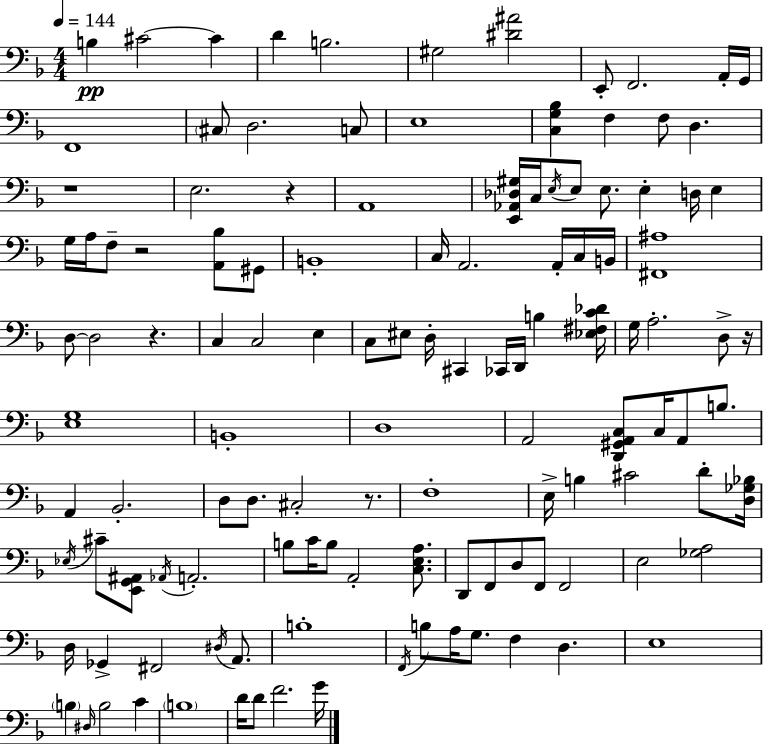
X:1
T:
M:4/4
L:1/8
Q:1/4=144
K:F clef=bass
!pp!=B,2 ^C4- ^C2 | D2 =B,6 | ^G,4 [^D^A]4 | .E,, F,,6 .A,,/2 G,,/2 |
F,,8 | ^C, D,6 =C, | E,8 | [C,G,B,]2 F,2 F, D,3 |
z8 | E,6 z2 | A,,8 | [E,,_A,,_D,^G,]/2 C,/2 {/E,/2} E, E,3/2 .E,2 =D,/2 E,2 |
G,/2 A,/2 !tenuto!F, z4 [A,,B,] ^G,, | .=B,,8 | C,/2 A,,6 .A,,/2 C,/2 =B,,/2 | [^F,,^A,]8 |
D,- D,4 z3 | C,2 C,4 E,2 | C, ^E, .D,/2 ^C,,2 _C,,/2 D,,/2 =B,2 [_E,^F,=C_D]/2 | G,/2 .A,6 !accent!D, z/2 |
[E,G,]8 | .=B,,8 | D,8 | A,,4 [D,,^G,,A,,C,] C,/2 A,, =B,3/2 |
A,,2 .B,,6 | D, D,3/2 .^C,4 z3/2 | .F,8 | !accent!E,/2 =B,2 ^C4 .D [D,_G,_B,]/2 |
{/_E,/2} !tenuto!^C [=E,,G,,^A,,] {/_A,,/2} .=A,,6 | =B, C/2 =B, .A,,4 [C,E,A,]3/2 | D,, F,, D, F,, F,,4 | E,4 [_G,A,]4 |
D,/2 !accent!_G,,2 ^F,,4 {/^D,/2} A,,3/2 | .=B,8 | {/F,,/2} =B, A,/2 G,3/2 F,2 D,3 | E,8 |
=B,2 {^D,/2} =B,4 C2 | =B,8 | D/2 D F6 G/2 |]